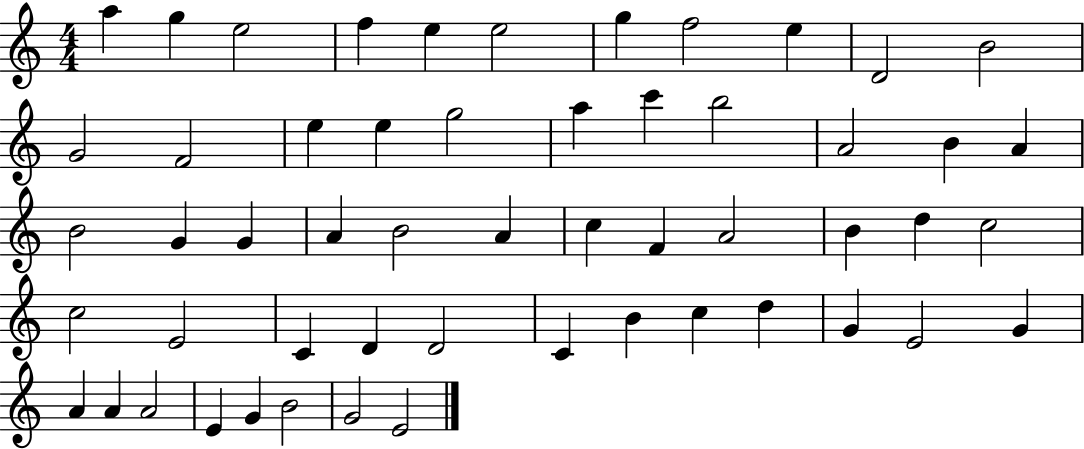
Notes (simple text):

A5/q G5/q E5/h F5/q E5/q E5/h G5/q F5/h E5/q D4/h B4/h G4/h F4/h E5/q E5/q G5/h A5/q C6/q B5/h A4/h B4/q A4/q B4/h G4/q G4/q A4/q B4/h A4/q C5/q F4/q A4/h B4/q D5/q C5/h C5/h E4/h C4/q D4/q D4/h C4/q B4/q C5/q D5/q G4/q E4/h G4/q A4/q A4/q A4/h E4/q G4/q B4/h G4/h E4/h